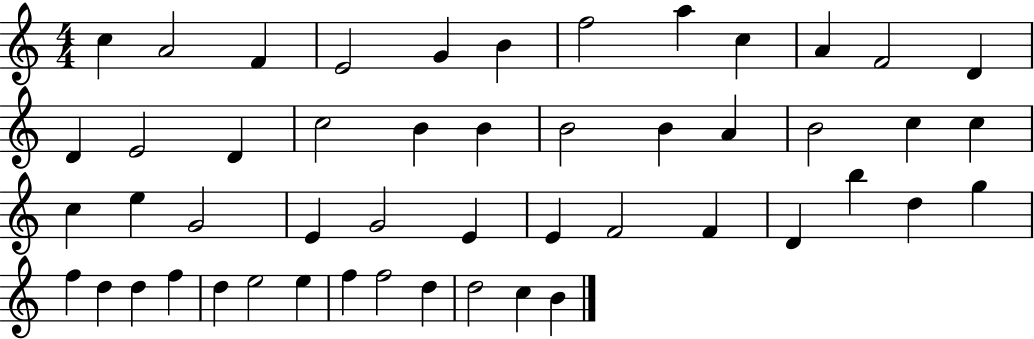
X:1
T:
M:4/4
L:1/8
K:C
c2 A4 F2 | E4 G2 B2 | f4 a2 c2 | A2 F4 D2 |
D2 E4 D2 | c4 B2 B2 | B4 B2 A2 | B4 c2 c2 |
c2 e2 G4 | E2 G4 E2 | E2 F4 F2 | D2 b2 d2 g2 |
f2 d2 d2 f2 | d2 e4 e2 | f2 f4 d2 | d4 c2 B2 |]